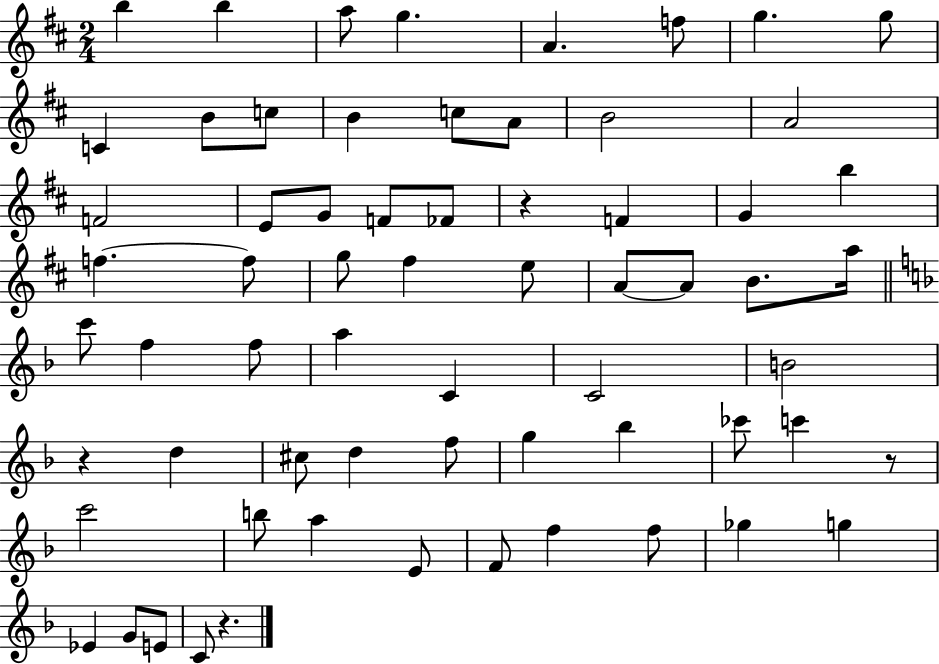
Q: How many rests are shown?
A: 4